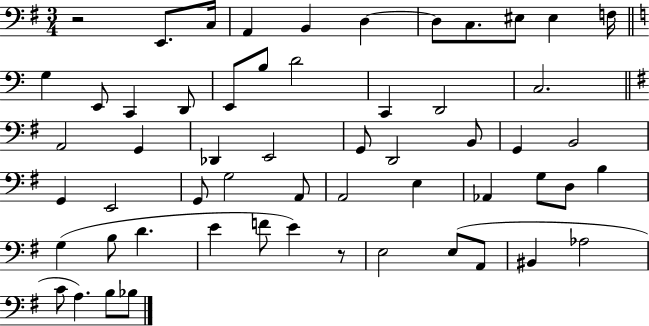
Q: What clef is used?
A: bass